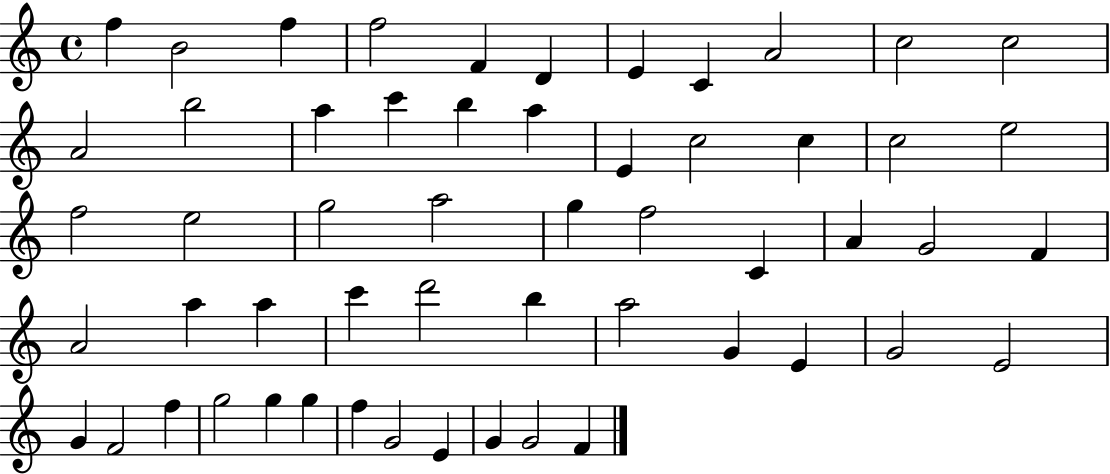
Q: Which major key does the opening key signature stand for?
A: C major